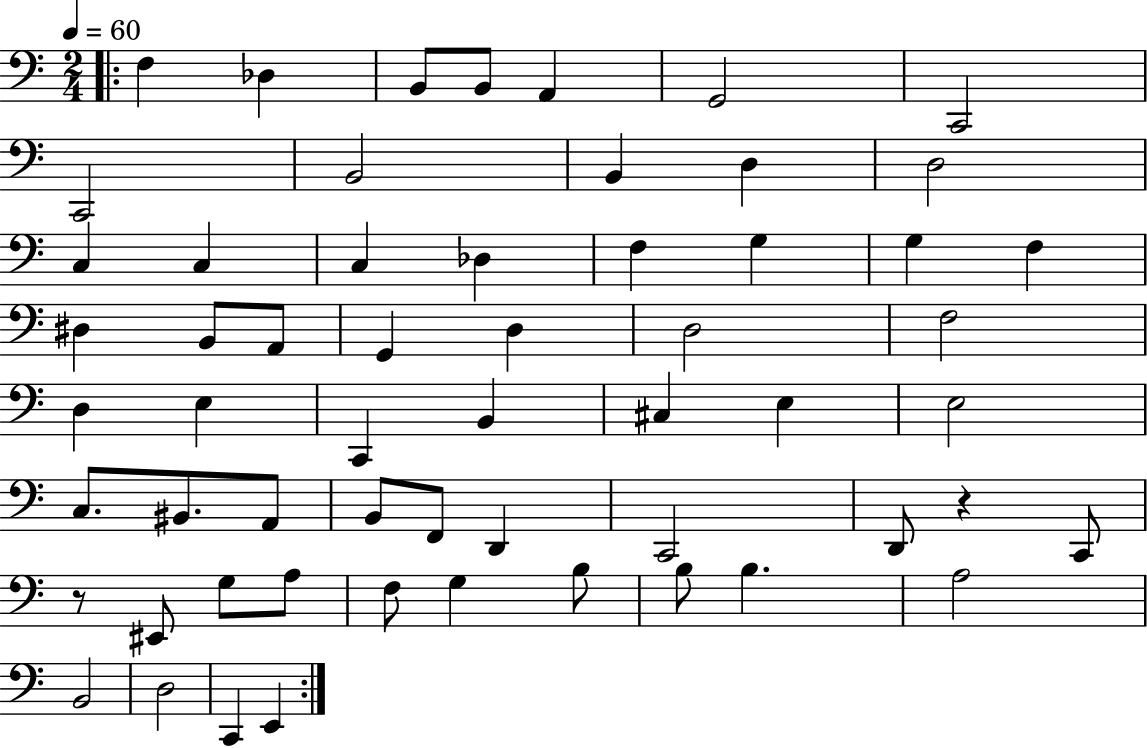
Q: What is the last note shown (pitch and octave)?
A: E2